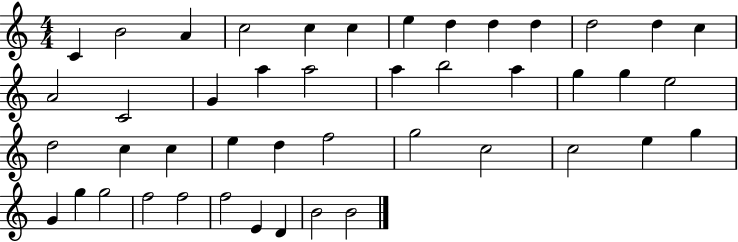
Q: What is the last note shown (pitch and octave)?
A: B4